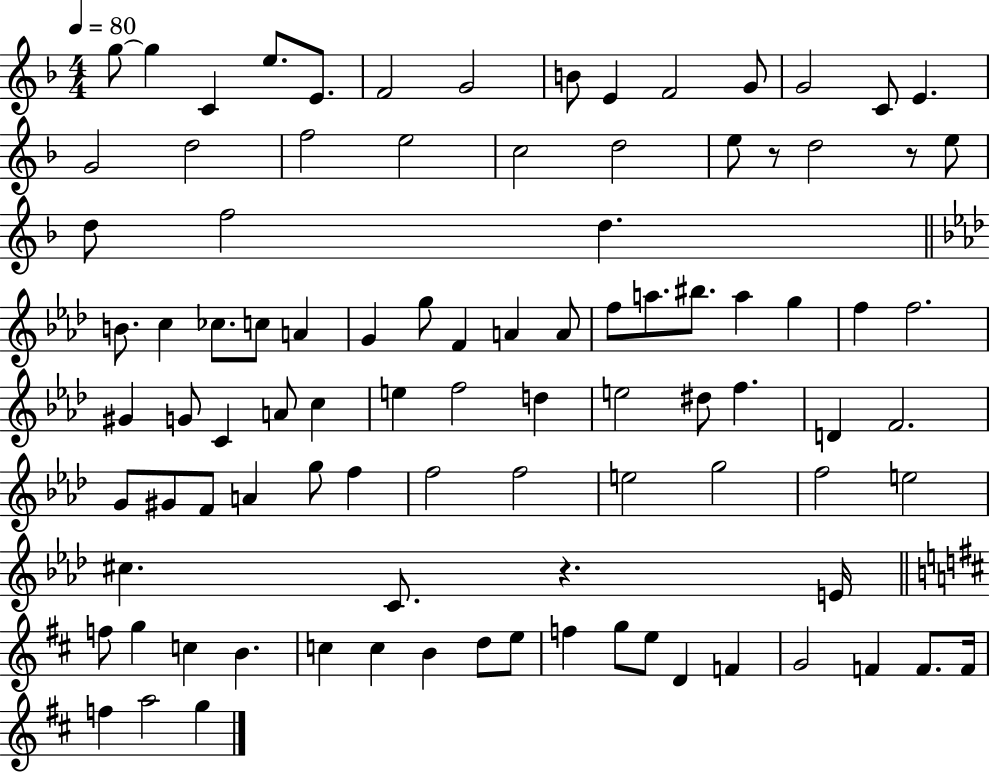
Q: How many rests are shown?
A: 3